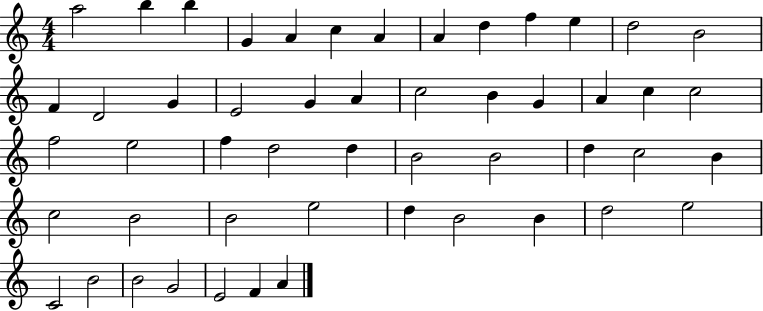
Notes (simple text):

A5/h B5/q B5/q G4/q A4/q C5/q A4/q A4/q D5/q F5/q E5/q D5/h B4/h F4/q D4/h G4/q E4/h G4/q A4/q C5/h B4/q G4/q A4/q C5/q C5/h F5/h E5/h F5/q D5/h D5/q B4/h B4/h D5/q C5/h B4/q C5/h B4/h B4/h E5/h D5/q B4/h B4/q D5/h E5/h C4/h B4/h B4/h G4/h E4/h F4/q A4/q